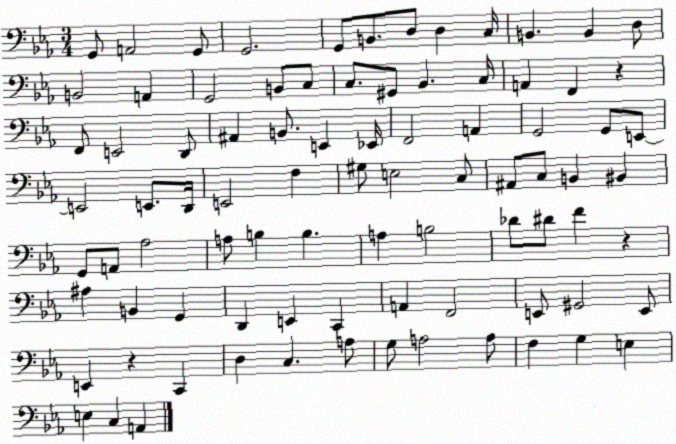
X:1
T:
M:3/4
L:1/8
K:Eb clef=bass
G,, =A,,4 G,, | G,,6 | G,, =B,,3/2 D, D,2 C,/2 | =B,,3 =B,,2 D, |
=B,,4 =A,,2 | G,,4 =B,, C, | C,3/2 ^G,, B,,3 C,/2 | =A,,2 F,,2 z2 |
F,, =E,,4 D,, | ^A,,2 =B,,3/2 =E,,2 _E,,/2 | F,,4 =A,,2 | G,,4 G,, =E,,- |
=E,,4 =E,,3/2 D,,/2 | =E,,4 F,2 | ^G, =E,4 C, | ^A,, C, =B,,2 ^B,,2 |
G,, =A,, _A,4 | =A, =B,2 =B,3 | =A,2 =B,4 | _D ^D F2 z2 |
^A,2 =B,,2 G,,2 | D,,2 =E,,2 C,,2 | =A,,2 F,,4 | =E,, ^G,,4 =E,, |
=E,,2 z2 C,,2 | D,2 C,3 =A, | G, =A,4 =A, | F,2 G,2 =E,2 |
=E,2 C,2 =A,,2 |]